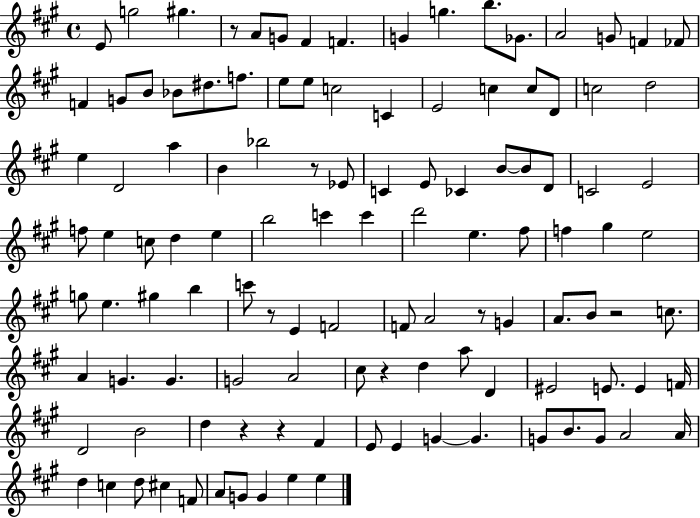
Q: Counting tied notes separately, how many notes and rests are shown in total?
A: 116